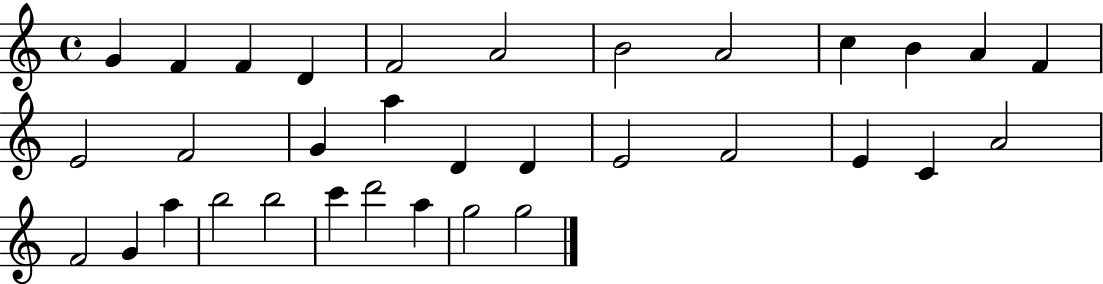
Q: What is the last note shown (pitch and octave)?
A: G5